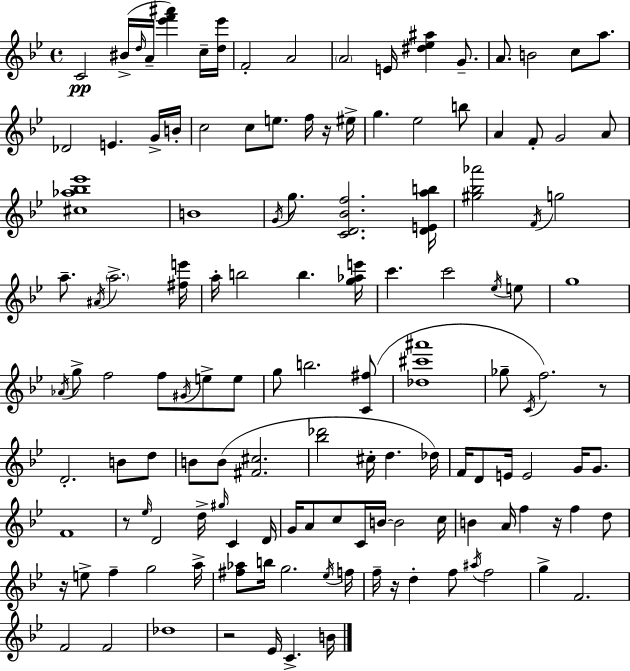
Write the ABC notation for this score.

X:1
T:
M:C
L:1/8
K:Gm
!pp!C4 (!accent!^B/2 {d/2} !tenuto!A/2 [e'f'^a']2) !tenuto!c/2 [de']/2 | .F4 A4 | A4 =E/2 [^d_e^a]2 !tenuto!G3/2 | A3/2 =B4 c a3/2 |
_D4 =E3 !accent!G/2 .=B/2 | c4 c =e3/2 f/2 z/2 !accent!^e/2 | g3 e4 =b | A2 .F G4 A |
[^c_abe']8 | =B8 | {/G/2} g3/2 [CDBf]6 [D=Ea=b]/2 | [^gb_a']4 {/F/2} =g4 |
!tenuto!a3/2 {/^A/2} !accent!=a6 [^f=e']/2 | .a/2 =b4 =b3 [g_a=e']/2 | c'3 c'4 {/e/2} =e | g8 |
{/_A/2} !accent!g f4 f {/^G/2} !accent!=e =e | g =b6 ([C^f] | [_d^c'^a']8 | !tenuto!_g {/C/2} f6) z |
.D6 =B d | =B (=B [^F^c]6 | [b_d']4 .^c/2 =d3 _d/2) | F/2 D =E/2 =E4 G/2 G3/2 |
F8 | z {e/2} D4 !accent!d/2 {^g/2} C2 D/2 | G/2 A c C/2 =B/2- =B4 c/2 | =B2 A/2 f2 z/2 f2 d |
z/2 !accent!=e !tenuto!f2 g4 !accent!a/2 | [^f_a] =b/2 g6 {/e/2} =f/2 | !tenuto!f/2 z/2 .d2 f {/^a/2} f4 | !accent!g2 F6 |
F4 F4 | _d8 | z4 E/2 !accent!C3 =B/2 |]